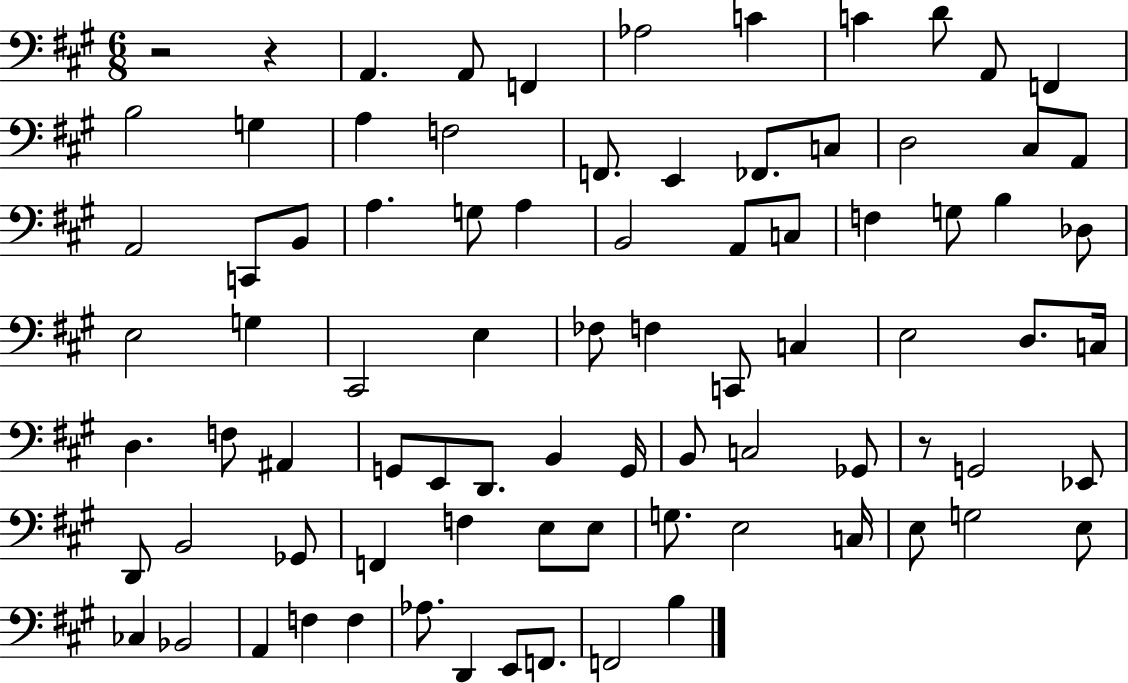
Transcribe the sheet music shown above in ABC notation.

X:1
T:
M:6/8
L:1/8
K:A clef=bass
z4 z2 | A,,3 A,, =F,,2 | _A,4 =C2 | =C2 D A,, =F,,2 |
B,4 =G,2 | A,2 =F,4 | =F,,3/2 E,,2 _F,,3/2 =C, | D,4 C, A,, |
A,,4 =C,, B,, | A,3 =G, A,2 | B,,4 A,, =C, | =F,2 =G, B,2 _D, |
E,4 =G,2 | C,,4 E,2 | _F, =F,2 =C,, =C,2 | E,4 D,3/2 =C,/2 |
D,3 =F, ^A,,2 | =G,, E,, D,,3/2 B,,2 =G,,/2 | B,, =C,4 _G,, | z =G,,4 _E,, |
D,, B,,4 _G,, | =F,,2 =F,2 E, E, | =G,3/2 E,4 =C,/2 | E, =G,4 E, |
_C,2 _B,,4 | A,,2 =F,2 =F,2 | _A,3/2 D,,2 E,, =F,,3/2 | =F,,4 B,2 |]